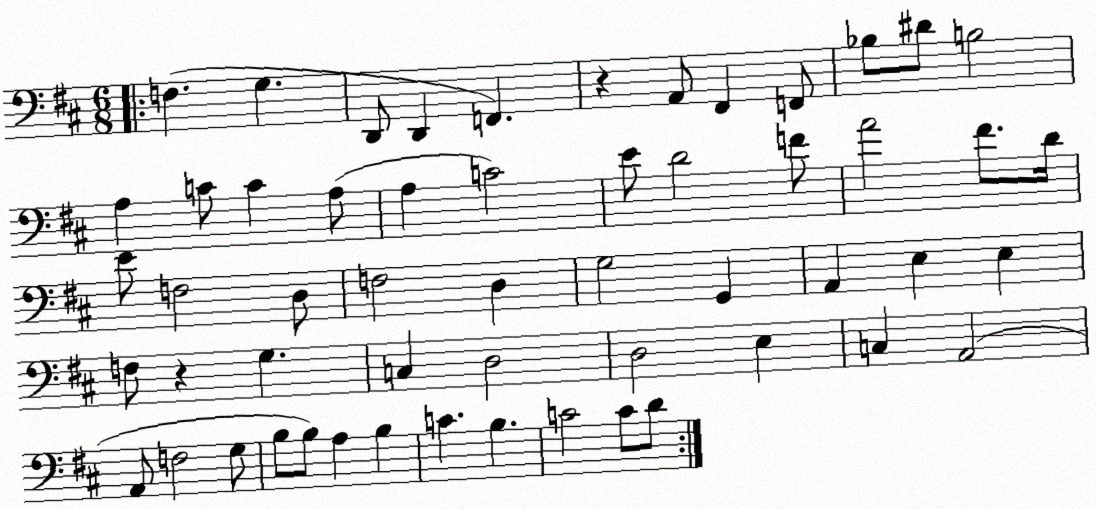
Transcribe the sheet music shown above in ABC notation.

X:1
T:
M:6/8
L:1/8
K:D clef=bass
|: (=F,3 G,3 | D,, D,,2 =F,,3) | z2 A,, F,,2 =F,, | _B, ^D =B,4 |
A,2 =C =C2 (A, | A,2 =C4) | E D4 =F | A4 F3/2 D/2 |
E =F,4 D, | =F,4 D,2 | G,4 G,,2 | A,,2 E,2 E,2 |
=F, z2 G,3 | =C,2 D,4 | D,4 E,2 | =C,2 (A,,4 |
A,, =F,4 G, | B, B,) A,2 B,2 | =C3 B,3 | =C4 =C D :|